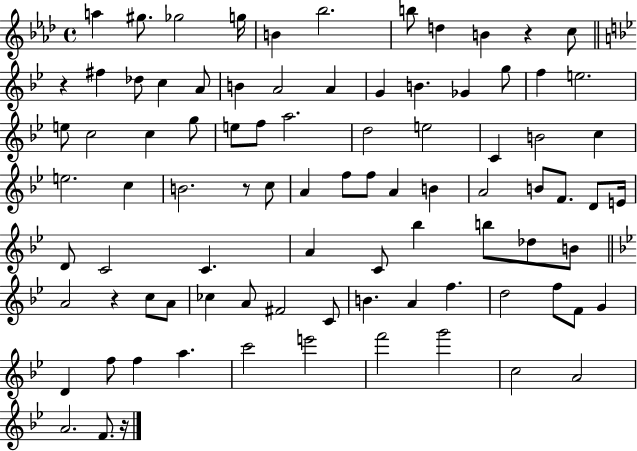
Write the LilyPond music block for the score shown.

{
  \clef treble
  \time 4/4
  \defaultTimeSignature
  \key aes \major
  a''4 gis''8. ges''2 g''16 | b'4 bes''2. | b''8 d''4 b'4 r4 c''8 | \bar "||" \break \key g \minor r4 fis''4 des''8 c''4 a'8 | b'4 a'2 a'4 | g'4 b'4. ges'4 g''8 | f''4 e''2. | \break e''8 c''2 c''4 g''8 | e''8 f''8 a''2. | d''2 e''2 | c'4 b'2 c''4 | \break e''2. c''4 | b'2. r8 c''8 | a'4 f''8 f''8 a'4 b'4 | a'2 b'8 f'8. d'8 e'16 | \break d'8 c'2 c'4. | a'4 c'8 bes''4 b''8 des''8 b'8 | \bar "||" \break \key bes \major a'2 r4 c''8 a'8 | ces''4 a'8 fis'2 c'8 | b'4. a'4 f''4. | d''2 f''8 f'8 g'4 | \break d'4 f''8 f''4 a''4. | c'''2 e'''2 | f'''2 g'''2 | c''2 a'2 | \break a'2. f'8. r16 | \bar "|."
}